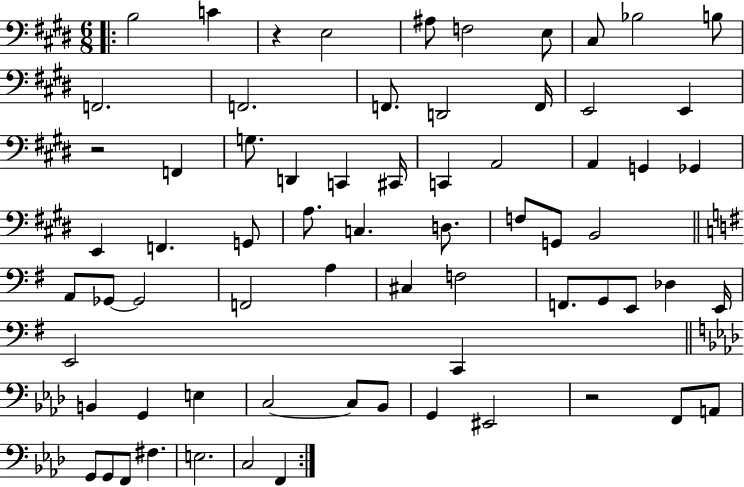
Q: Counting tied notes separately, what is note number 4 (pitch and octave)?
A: A#3